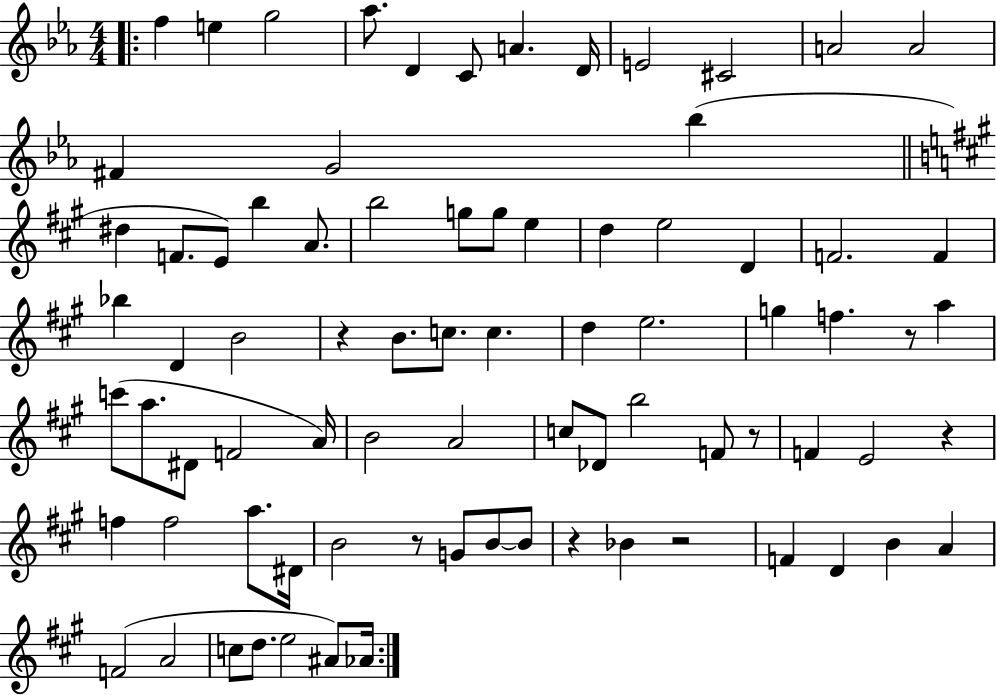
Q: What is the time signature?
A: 4/4